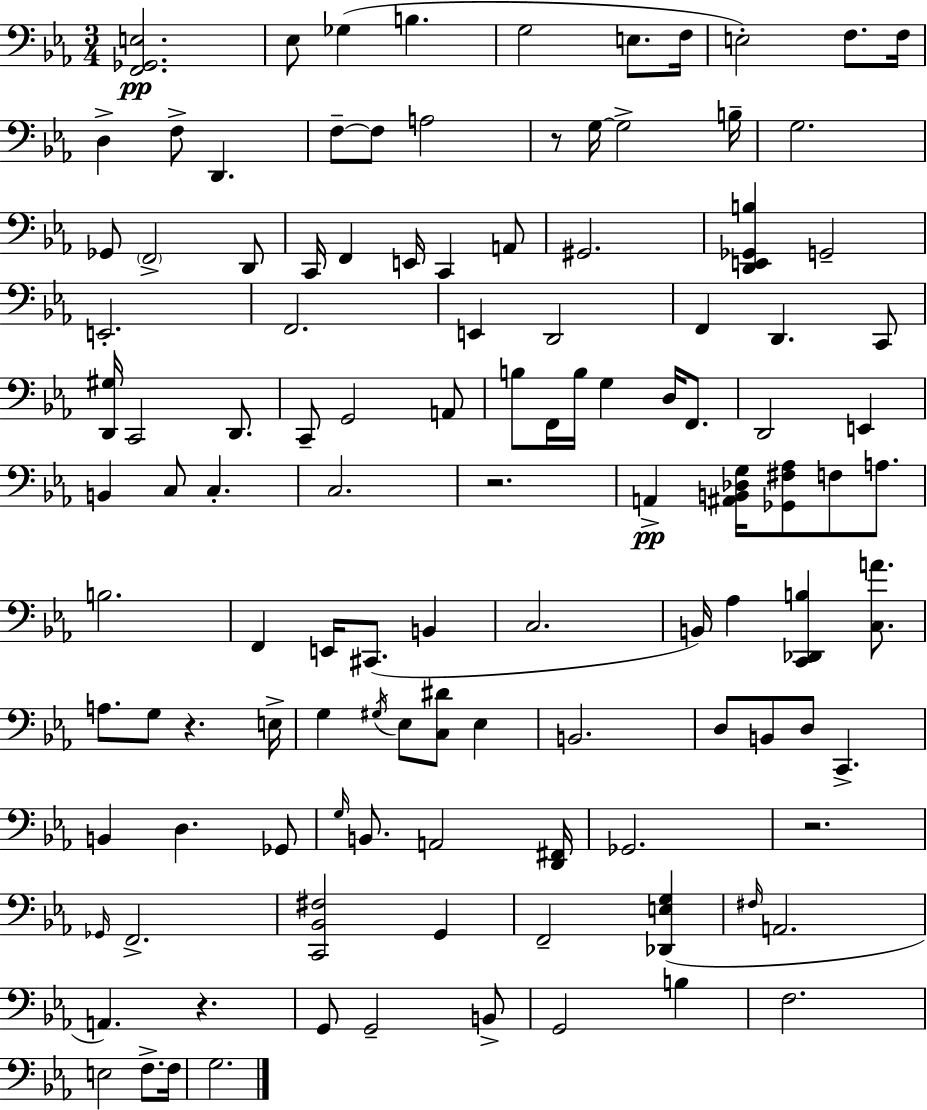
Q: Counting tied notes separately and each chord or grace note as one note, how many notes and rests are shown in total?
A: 116